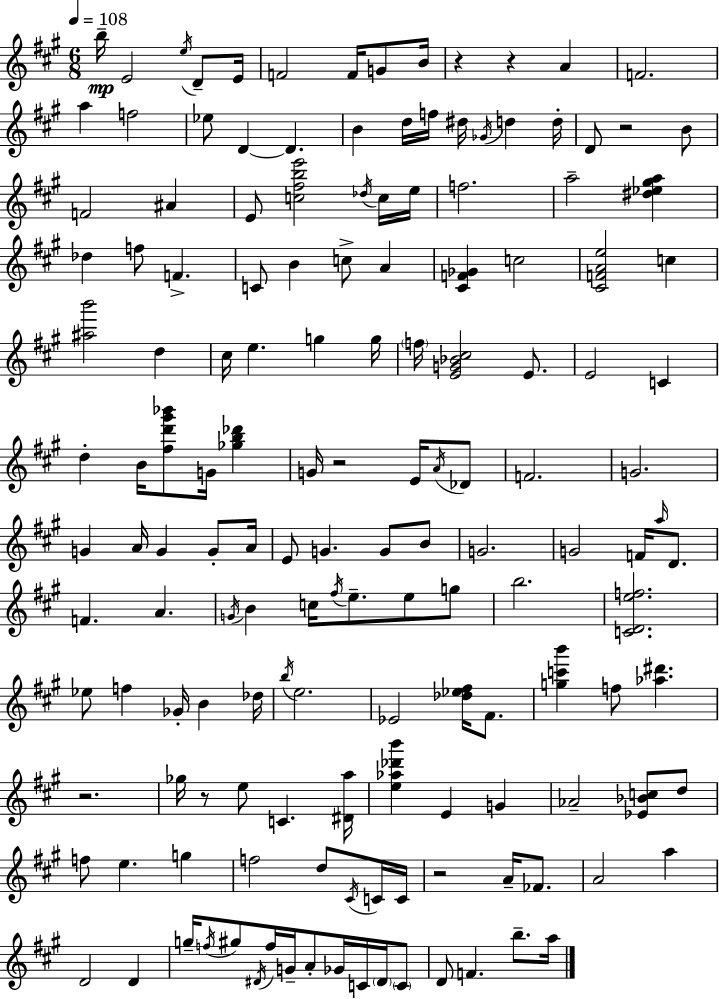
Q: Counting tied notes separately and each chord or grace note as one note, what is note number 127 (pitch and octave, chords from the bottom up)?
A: A4